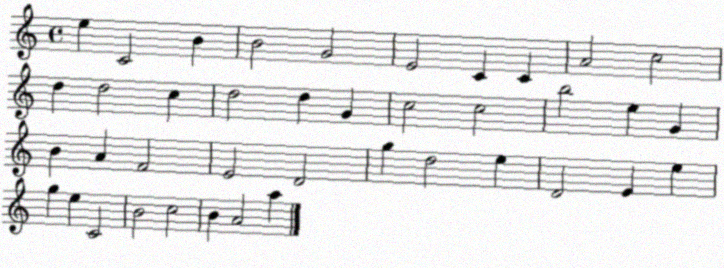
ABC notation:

X:1
T:
M:C
L:1/8
K:C
e2 C4 B2 | B4 G4 | E4 C2 C2 | A4 c4 |
d2 d4 c2 | d4 d2 G2 | c4 c4 | b4 e2 G2 |
B2 A2 F4 | E4 D4 | g2 d4 e2 | D4 E2 e2 |
g2 e2 C4 | B4 c4 | B2 A4 a2 |]